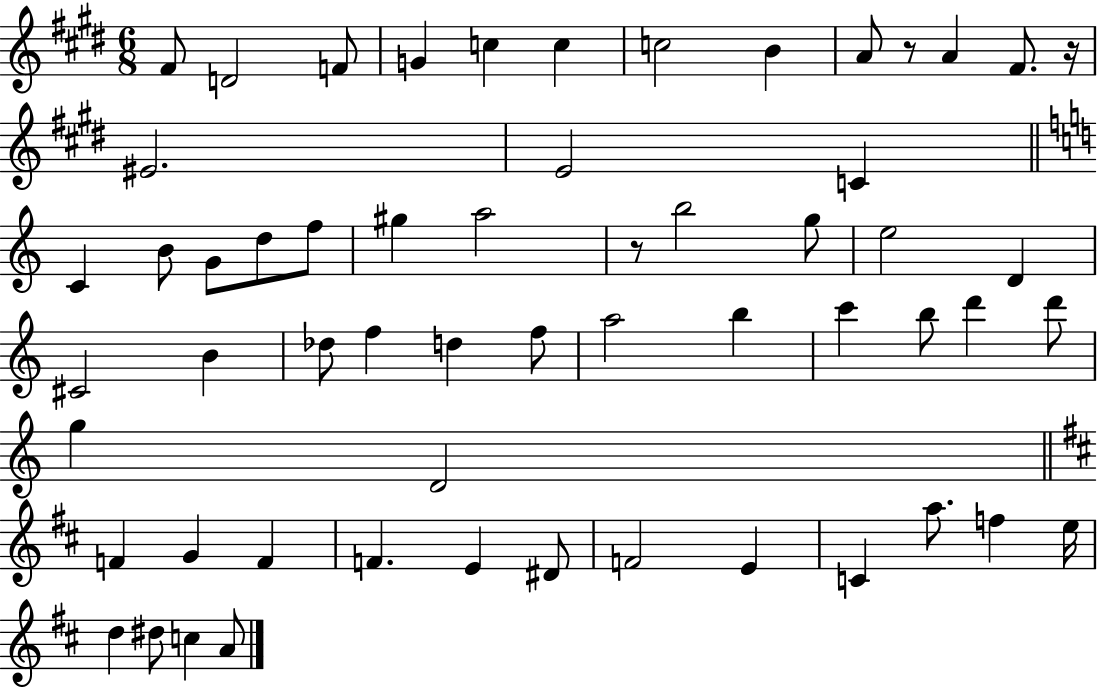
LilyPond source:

{
  \clef treble
  \numericTimeSignature
  \time 6/8
  \key e \major
  fis'8 d'2 f'8 | g'4 c''4 c''4 | c''2 b'4 | a'8 r8 a'4 fis'8. r16 | \break eis'2. | e'2 c'4 | \bar "||" \break \key c \major c'4 b'8 g'8 d''8 f''8 | gis''4 a''2 | r8 b''2 g''8 | e''2 d'4 | \break cis'2 b'4 | des''8 f''4 d''4 f''8 | a''2 b''4 | c'''4 b''8 d'''4 d'''8 | \break g''4 d'2 | \bar "||" \break \key b \minor f'4 g'4 f'4 | f'4. e'4 dis'8 | f'2 e'4 | c'4 a''8. f''4 e''16 | \break d''4 dis''8 c''4 a'8 | \bar "|."
}